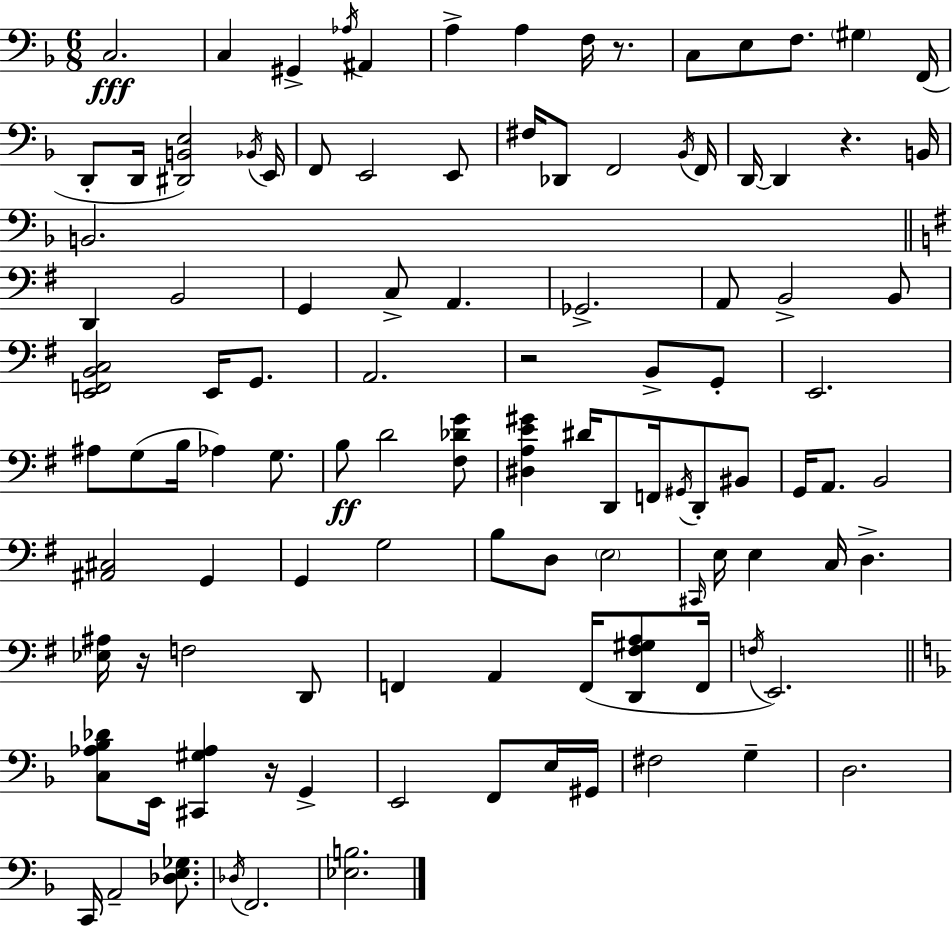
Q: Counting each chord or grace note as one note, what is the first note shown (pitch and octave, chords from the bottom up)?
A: C3